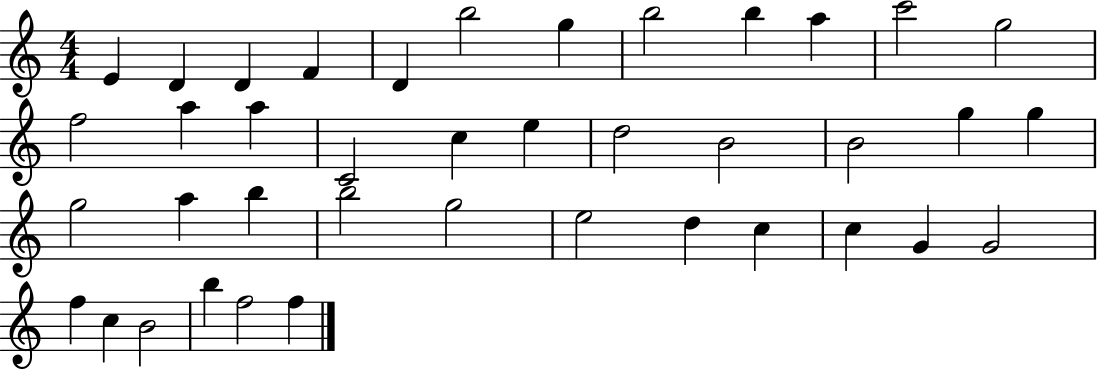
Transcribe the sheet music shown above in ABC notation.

X:1
T:
M:4/4
L:1/8
K:C
E2 D2 D2 F2 | D2 b4 g2 | b4 b2 a2 | c'4 g4 |
f4 a2 a2 | C4 c2 e2 | d4 B4 | B4 g2 g2 |
g4 a2 b2 | b4 g4 | e4 d2 c2 | c2 G2 G4 |
f2 c2 B4 | b2 f4 f2 |]